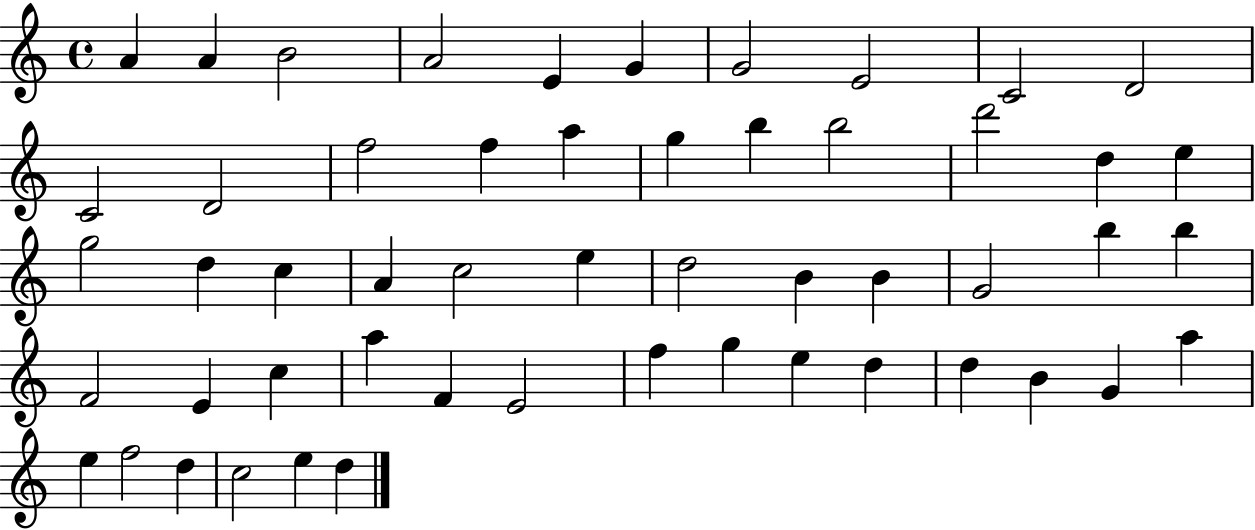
{
  \clef treble
  \time 4/4
  \defaultTimeSignature
  \key c \major
  a'4 a'4 b'2 | a'2 e'4 g'4 | g'2 e'2 | c'2 d'2 | \break c'2 d'2 | f''2 f''4 a''4 | g''4 b''4 b''2 | d'''2 d''4 e''4 | \break g''2 d''4 c''4 | a'4 c''2 e''4 | d''2 b'4 b'4 | g'2 b''4 b''4 | \break f'2 e'4 c''4 | a''4 f'4 e'2 | f''4 g''4 e''4 d''4 | d''4 b'4 g'4 a''4 | \break e''4 f''2 d''4 | c''2 e''4 d''4 | \bar "|."
}